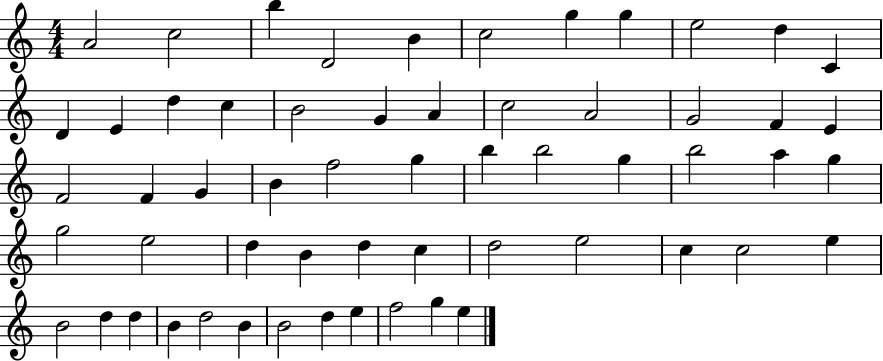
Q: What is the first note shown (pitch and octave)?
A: A4